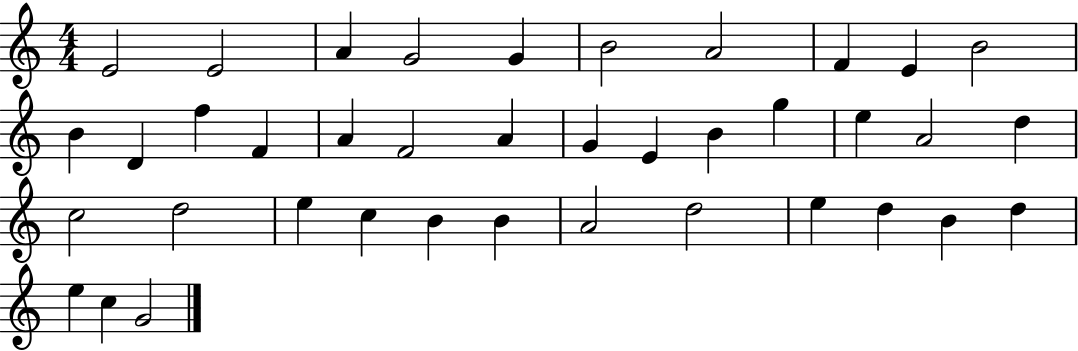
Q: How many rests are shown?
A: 0